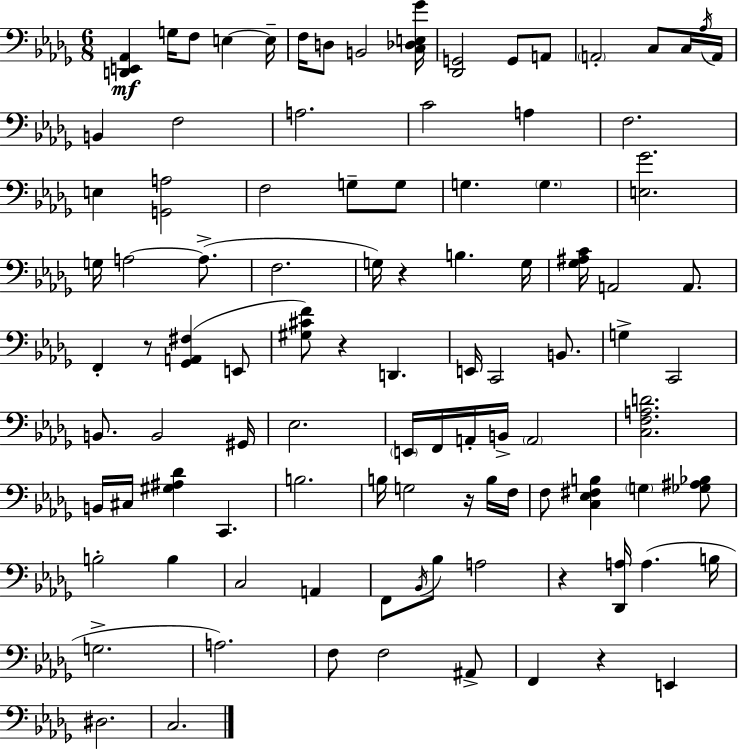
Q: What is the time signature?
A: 6/8